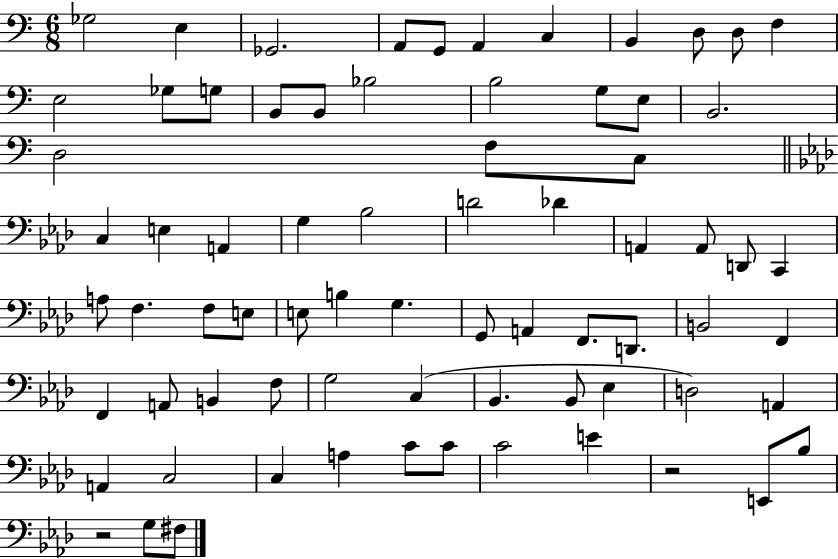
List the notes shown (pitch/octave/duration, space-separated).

Gb3/h E3/q Gb2/h. A2/e G2/e A2/q C3/q B2/q D3/e D3/e F3/q E3/h Gb3/e G3/e B2/e B2/e Bb3/h B3/h G3/e E3/e B2/h. D3/h F3/e C3/e C3/q E3/q A2/q G3/q Bb3/h D4/h Db4/q A2/q A2/e D2/e C2/q A3/e F3/q. F3/e E3/e E3/e B3/q G3/q. G2/e A2/q F2/e. D2/e. B2/h F2/q F2/q A2/e B2/q F3/e G3/h C3/q Bb2/q. Bb2/e Eb3/q D3/h A2/q A2/q C3/h C3/q A3/q C4/e C4/e C4/h E4/q R/h E2/e Bb3/e R/h G3/e F#3/e